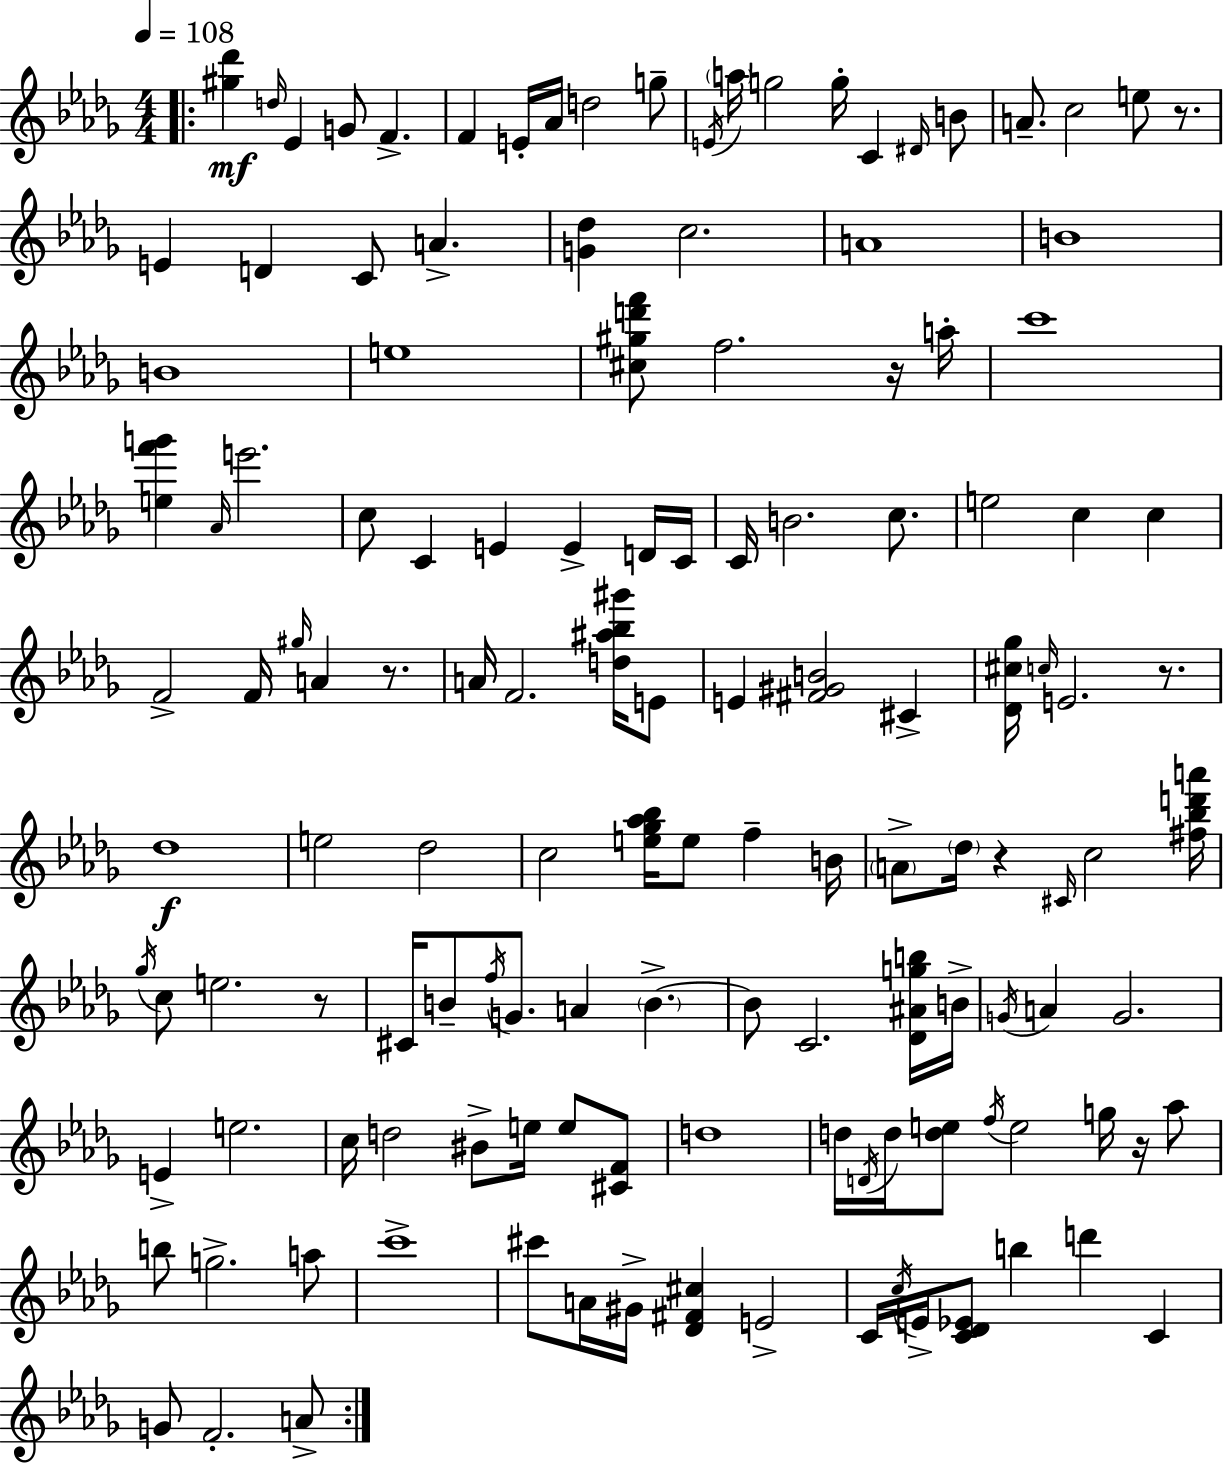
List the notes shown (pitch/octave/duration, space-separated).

[G#5,Db6]/q {D5/s} Eb4/q G4/e F4/q. F4/q E4/s Ab4/s D5/h G5/e {E4/s} A5/s G5/h G5/s C4/q {D#4/s} B4/e A4/e. C5/h E5/e R/e. E4/q D4/q C4/e A4/q. [G4,Db5]/q C5/h. A4/w B4/w B4/w E5/w [C#5,G#5,D6,F6]/e F5/h. R/s A5/s C6/w [E5,F6,G6]/q {Ab4/s} E6/h. C5/e C4/q E4/q E4/q D4/s C4/s C4/s B4/h. C5/e. E5/h C5/q C5/q F4/h F4/s {G#5/s} A4/q R/e. A4/s F4/h. [D5,A#5,Bb5,G#6]/s E4/e E4/q [F#4,G#4,B4]/h C#4/q [Db4,C#5,Gb5]/s {C5/s} E4/h. R/e. Db5/w E5/h Db5/h C5/h [E5,Gb5,Ab5,Bb5]/s E5/e F5/q B4/s A4/e Db5/s R/q {C#4/s} C5/h [F#5,Bb5,D6,A6]/s {Gb5/s} C5/e E5/h. R/e C#4/s B4/e {F5/s} G4/e. A4/q B4/q. B4/e C4/h. [Db4,A#4,G5,B5]/s B4/s {G4/s} A4/q G4/h. E4/q E5/h. C5/s D5/h B#4/e E5/s E5/e [C#4,F4]/e D5/w D5/s {D4/s} D5/s [D5,E5]/e {F5/s} E5/h G5/s R/s Ab5/e B5/e G5/h. A5/e C6/w C#6/e A4/s G#4/s [Db4,F#4,C#5]/q E4/h C4/s {C5/s} E4/s [C4,Db4,Eb4]/e B5/q D6/q C4/q G4/e F4/h. A4/e